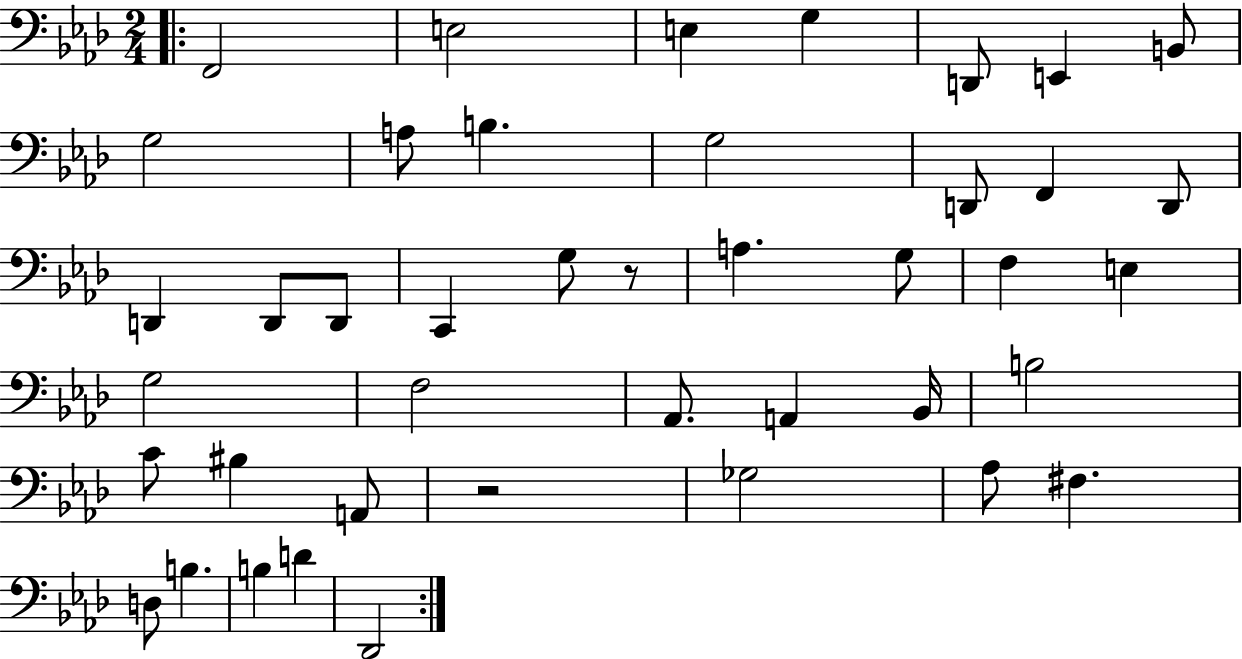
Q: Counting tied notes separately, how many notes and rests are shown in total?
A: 42